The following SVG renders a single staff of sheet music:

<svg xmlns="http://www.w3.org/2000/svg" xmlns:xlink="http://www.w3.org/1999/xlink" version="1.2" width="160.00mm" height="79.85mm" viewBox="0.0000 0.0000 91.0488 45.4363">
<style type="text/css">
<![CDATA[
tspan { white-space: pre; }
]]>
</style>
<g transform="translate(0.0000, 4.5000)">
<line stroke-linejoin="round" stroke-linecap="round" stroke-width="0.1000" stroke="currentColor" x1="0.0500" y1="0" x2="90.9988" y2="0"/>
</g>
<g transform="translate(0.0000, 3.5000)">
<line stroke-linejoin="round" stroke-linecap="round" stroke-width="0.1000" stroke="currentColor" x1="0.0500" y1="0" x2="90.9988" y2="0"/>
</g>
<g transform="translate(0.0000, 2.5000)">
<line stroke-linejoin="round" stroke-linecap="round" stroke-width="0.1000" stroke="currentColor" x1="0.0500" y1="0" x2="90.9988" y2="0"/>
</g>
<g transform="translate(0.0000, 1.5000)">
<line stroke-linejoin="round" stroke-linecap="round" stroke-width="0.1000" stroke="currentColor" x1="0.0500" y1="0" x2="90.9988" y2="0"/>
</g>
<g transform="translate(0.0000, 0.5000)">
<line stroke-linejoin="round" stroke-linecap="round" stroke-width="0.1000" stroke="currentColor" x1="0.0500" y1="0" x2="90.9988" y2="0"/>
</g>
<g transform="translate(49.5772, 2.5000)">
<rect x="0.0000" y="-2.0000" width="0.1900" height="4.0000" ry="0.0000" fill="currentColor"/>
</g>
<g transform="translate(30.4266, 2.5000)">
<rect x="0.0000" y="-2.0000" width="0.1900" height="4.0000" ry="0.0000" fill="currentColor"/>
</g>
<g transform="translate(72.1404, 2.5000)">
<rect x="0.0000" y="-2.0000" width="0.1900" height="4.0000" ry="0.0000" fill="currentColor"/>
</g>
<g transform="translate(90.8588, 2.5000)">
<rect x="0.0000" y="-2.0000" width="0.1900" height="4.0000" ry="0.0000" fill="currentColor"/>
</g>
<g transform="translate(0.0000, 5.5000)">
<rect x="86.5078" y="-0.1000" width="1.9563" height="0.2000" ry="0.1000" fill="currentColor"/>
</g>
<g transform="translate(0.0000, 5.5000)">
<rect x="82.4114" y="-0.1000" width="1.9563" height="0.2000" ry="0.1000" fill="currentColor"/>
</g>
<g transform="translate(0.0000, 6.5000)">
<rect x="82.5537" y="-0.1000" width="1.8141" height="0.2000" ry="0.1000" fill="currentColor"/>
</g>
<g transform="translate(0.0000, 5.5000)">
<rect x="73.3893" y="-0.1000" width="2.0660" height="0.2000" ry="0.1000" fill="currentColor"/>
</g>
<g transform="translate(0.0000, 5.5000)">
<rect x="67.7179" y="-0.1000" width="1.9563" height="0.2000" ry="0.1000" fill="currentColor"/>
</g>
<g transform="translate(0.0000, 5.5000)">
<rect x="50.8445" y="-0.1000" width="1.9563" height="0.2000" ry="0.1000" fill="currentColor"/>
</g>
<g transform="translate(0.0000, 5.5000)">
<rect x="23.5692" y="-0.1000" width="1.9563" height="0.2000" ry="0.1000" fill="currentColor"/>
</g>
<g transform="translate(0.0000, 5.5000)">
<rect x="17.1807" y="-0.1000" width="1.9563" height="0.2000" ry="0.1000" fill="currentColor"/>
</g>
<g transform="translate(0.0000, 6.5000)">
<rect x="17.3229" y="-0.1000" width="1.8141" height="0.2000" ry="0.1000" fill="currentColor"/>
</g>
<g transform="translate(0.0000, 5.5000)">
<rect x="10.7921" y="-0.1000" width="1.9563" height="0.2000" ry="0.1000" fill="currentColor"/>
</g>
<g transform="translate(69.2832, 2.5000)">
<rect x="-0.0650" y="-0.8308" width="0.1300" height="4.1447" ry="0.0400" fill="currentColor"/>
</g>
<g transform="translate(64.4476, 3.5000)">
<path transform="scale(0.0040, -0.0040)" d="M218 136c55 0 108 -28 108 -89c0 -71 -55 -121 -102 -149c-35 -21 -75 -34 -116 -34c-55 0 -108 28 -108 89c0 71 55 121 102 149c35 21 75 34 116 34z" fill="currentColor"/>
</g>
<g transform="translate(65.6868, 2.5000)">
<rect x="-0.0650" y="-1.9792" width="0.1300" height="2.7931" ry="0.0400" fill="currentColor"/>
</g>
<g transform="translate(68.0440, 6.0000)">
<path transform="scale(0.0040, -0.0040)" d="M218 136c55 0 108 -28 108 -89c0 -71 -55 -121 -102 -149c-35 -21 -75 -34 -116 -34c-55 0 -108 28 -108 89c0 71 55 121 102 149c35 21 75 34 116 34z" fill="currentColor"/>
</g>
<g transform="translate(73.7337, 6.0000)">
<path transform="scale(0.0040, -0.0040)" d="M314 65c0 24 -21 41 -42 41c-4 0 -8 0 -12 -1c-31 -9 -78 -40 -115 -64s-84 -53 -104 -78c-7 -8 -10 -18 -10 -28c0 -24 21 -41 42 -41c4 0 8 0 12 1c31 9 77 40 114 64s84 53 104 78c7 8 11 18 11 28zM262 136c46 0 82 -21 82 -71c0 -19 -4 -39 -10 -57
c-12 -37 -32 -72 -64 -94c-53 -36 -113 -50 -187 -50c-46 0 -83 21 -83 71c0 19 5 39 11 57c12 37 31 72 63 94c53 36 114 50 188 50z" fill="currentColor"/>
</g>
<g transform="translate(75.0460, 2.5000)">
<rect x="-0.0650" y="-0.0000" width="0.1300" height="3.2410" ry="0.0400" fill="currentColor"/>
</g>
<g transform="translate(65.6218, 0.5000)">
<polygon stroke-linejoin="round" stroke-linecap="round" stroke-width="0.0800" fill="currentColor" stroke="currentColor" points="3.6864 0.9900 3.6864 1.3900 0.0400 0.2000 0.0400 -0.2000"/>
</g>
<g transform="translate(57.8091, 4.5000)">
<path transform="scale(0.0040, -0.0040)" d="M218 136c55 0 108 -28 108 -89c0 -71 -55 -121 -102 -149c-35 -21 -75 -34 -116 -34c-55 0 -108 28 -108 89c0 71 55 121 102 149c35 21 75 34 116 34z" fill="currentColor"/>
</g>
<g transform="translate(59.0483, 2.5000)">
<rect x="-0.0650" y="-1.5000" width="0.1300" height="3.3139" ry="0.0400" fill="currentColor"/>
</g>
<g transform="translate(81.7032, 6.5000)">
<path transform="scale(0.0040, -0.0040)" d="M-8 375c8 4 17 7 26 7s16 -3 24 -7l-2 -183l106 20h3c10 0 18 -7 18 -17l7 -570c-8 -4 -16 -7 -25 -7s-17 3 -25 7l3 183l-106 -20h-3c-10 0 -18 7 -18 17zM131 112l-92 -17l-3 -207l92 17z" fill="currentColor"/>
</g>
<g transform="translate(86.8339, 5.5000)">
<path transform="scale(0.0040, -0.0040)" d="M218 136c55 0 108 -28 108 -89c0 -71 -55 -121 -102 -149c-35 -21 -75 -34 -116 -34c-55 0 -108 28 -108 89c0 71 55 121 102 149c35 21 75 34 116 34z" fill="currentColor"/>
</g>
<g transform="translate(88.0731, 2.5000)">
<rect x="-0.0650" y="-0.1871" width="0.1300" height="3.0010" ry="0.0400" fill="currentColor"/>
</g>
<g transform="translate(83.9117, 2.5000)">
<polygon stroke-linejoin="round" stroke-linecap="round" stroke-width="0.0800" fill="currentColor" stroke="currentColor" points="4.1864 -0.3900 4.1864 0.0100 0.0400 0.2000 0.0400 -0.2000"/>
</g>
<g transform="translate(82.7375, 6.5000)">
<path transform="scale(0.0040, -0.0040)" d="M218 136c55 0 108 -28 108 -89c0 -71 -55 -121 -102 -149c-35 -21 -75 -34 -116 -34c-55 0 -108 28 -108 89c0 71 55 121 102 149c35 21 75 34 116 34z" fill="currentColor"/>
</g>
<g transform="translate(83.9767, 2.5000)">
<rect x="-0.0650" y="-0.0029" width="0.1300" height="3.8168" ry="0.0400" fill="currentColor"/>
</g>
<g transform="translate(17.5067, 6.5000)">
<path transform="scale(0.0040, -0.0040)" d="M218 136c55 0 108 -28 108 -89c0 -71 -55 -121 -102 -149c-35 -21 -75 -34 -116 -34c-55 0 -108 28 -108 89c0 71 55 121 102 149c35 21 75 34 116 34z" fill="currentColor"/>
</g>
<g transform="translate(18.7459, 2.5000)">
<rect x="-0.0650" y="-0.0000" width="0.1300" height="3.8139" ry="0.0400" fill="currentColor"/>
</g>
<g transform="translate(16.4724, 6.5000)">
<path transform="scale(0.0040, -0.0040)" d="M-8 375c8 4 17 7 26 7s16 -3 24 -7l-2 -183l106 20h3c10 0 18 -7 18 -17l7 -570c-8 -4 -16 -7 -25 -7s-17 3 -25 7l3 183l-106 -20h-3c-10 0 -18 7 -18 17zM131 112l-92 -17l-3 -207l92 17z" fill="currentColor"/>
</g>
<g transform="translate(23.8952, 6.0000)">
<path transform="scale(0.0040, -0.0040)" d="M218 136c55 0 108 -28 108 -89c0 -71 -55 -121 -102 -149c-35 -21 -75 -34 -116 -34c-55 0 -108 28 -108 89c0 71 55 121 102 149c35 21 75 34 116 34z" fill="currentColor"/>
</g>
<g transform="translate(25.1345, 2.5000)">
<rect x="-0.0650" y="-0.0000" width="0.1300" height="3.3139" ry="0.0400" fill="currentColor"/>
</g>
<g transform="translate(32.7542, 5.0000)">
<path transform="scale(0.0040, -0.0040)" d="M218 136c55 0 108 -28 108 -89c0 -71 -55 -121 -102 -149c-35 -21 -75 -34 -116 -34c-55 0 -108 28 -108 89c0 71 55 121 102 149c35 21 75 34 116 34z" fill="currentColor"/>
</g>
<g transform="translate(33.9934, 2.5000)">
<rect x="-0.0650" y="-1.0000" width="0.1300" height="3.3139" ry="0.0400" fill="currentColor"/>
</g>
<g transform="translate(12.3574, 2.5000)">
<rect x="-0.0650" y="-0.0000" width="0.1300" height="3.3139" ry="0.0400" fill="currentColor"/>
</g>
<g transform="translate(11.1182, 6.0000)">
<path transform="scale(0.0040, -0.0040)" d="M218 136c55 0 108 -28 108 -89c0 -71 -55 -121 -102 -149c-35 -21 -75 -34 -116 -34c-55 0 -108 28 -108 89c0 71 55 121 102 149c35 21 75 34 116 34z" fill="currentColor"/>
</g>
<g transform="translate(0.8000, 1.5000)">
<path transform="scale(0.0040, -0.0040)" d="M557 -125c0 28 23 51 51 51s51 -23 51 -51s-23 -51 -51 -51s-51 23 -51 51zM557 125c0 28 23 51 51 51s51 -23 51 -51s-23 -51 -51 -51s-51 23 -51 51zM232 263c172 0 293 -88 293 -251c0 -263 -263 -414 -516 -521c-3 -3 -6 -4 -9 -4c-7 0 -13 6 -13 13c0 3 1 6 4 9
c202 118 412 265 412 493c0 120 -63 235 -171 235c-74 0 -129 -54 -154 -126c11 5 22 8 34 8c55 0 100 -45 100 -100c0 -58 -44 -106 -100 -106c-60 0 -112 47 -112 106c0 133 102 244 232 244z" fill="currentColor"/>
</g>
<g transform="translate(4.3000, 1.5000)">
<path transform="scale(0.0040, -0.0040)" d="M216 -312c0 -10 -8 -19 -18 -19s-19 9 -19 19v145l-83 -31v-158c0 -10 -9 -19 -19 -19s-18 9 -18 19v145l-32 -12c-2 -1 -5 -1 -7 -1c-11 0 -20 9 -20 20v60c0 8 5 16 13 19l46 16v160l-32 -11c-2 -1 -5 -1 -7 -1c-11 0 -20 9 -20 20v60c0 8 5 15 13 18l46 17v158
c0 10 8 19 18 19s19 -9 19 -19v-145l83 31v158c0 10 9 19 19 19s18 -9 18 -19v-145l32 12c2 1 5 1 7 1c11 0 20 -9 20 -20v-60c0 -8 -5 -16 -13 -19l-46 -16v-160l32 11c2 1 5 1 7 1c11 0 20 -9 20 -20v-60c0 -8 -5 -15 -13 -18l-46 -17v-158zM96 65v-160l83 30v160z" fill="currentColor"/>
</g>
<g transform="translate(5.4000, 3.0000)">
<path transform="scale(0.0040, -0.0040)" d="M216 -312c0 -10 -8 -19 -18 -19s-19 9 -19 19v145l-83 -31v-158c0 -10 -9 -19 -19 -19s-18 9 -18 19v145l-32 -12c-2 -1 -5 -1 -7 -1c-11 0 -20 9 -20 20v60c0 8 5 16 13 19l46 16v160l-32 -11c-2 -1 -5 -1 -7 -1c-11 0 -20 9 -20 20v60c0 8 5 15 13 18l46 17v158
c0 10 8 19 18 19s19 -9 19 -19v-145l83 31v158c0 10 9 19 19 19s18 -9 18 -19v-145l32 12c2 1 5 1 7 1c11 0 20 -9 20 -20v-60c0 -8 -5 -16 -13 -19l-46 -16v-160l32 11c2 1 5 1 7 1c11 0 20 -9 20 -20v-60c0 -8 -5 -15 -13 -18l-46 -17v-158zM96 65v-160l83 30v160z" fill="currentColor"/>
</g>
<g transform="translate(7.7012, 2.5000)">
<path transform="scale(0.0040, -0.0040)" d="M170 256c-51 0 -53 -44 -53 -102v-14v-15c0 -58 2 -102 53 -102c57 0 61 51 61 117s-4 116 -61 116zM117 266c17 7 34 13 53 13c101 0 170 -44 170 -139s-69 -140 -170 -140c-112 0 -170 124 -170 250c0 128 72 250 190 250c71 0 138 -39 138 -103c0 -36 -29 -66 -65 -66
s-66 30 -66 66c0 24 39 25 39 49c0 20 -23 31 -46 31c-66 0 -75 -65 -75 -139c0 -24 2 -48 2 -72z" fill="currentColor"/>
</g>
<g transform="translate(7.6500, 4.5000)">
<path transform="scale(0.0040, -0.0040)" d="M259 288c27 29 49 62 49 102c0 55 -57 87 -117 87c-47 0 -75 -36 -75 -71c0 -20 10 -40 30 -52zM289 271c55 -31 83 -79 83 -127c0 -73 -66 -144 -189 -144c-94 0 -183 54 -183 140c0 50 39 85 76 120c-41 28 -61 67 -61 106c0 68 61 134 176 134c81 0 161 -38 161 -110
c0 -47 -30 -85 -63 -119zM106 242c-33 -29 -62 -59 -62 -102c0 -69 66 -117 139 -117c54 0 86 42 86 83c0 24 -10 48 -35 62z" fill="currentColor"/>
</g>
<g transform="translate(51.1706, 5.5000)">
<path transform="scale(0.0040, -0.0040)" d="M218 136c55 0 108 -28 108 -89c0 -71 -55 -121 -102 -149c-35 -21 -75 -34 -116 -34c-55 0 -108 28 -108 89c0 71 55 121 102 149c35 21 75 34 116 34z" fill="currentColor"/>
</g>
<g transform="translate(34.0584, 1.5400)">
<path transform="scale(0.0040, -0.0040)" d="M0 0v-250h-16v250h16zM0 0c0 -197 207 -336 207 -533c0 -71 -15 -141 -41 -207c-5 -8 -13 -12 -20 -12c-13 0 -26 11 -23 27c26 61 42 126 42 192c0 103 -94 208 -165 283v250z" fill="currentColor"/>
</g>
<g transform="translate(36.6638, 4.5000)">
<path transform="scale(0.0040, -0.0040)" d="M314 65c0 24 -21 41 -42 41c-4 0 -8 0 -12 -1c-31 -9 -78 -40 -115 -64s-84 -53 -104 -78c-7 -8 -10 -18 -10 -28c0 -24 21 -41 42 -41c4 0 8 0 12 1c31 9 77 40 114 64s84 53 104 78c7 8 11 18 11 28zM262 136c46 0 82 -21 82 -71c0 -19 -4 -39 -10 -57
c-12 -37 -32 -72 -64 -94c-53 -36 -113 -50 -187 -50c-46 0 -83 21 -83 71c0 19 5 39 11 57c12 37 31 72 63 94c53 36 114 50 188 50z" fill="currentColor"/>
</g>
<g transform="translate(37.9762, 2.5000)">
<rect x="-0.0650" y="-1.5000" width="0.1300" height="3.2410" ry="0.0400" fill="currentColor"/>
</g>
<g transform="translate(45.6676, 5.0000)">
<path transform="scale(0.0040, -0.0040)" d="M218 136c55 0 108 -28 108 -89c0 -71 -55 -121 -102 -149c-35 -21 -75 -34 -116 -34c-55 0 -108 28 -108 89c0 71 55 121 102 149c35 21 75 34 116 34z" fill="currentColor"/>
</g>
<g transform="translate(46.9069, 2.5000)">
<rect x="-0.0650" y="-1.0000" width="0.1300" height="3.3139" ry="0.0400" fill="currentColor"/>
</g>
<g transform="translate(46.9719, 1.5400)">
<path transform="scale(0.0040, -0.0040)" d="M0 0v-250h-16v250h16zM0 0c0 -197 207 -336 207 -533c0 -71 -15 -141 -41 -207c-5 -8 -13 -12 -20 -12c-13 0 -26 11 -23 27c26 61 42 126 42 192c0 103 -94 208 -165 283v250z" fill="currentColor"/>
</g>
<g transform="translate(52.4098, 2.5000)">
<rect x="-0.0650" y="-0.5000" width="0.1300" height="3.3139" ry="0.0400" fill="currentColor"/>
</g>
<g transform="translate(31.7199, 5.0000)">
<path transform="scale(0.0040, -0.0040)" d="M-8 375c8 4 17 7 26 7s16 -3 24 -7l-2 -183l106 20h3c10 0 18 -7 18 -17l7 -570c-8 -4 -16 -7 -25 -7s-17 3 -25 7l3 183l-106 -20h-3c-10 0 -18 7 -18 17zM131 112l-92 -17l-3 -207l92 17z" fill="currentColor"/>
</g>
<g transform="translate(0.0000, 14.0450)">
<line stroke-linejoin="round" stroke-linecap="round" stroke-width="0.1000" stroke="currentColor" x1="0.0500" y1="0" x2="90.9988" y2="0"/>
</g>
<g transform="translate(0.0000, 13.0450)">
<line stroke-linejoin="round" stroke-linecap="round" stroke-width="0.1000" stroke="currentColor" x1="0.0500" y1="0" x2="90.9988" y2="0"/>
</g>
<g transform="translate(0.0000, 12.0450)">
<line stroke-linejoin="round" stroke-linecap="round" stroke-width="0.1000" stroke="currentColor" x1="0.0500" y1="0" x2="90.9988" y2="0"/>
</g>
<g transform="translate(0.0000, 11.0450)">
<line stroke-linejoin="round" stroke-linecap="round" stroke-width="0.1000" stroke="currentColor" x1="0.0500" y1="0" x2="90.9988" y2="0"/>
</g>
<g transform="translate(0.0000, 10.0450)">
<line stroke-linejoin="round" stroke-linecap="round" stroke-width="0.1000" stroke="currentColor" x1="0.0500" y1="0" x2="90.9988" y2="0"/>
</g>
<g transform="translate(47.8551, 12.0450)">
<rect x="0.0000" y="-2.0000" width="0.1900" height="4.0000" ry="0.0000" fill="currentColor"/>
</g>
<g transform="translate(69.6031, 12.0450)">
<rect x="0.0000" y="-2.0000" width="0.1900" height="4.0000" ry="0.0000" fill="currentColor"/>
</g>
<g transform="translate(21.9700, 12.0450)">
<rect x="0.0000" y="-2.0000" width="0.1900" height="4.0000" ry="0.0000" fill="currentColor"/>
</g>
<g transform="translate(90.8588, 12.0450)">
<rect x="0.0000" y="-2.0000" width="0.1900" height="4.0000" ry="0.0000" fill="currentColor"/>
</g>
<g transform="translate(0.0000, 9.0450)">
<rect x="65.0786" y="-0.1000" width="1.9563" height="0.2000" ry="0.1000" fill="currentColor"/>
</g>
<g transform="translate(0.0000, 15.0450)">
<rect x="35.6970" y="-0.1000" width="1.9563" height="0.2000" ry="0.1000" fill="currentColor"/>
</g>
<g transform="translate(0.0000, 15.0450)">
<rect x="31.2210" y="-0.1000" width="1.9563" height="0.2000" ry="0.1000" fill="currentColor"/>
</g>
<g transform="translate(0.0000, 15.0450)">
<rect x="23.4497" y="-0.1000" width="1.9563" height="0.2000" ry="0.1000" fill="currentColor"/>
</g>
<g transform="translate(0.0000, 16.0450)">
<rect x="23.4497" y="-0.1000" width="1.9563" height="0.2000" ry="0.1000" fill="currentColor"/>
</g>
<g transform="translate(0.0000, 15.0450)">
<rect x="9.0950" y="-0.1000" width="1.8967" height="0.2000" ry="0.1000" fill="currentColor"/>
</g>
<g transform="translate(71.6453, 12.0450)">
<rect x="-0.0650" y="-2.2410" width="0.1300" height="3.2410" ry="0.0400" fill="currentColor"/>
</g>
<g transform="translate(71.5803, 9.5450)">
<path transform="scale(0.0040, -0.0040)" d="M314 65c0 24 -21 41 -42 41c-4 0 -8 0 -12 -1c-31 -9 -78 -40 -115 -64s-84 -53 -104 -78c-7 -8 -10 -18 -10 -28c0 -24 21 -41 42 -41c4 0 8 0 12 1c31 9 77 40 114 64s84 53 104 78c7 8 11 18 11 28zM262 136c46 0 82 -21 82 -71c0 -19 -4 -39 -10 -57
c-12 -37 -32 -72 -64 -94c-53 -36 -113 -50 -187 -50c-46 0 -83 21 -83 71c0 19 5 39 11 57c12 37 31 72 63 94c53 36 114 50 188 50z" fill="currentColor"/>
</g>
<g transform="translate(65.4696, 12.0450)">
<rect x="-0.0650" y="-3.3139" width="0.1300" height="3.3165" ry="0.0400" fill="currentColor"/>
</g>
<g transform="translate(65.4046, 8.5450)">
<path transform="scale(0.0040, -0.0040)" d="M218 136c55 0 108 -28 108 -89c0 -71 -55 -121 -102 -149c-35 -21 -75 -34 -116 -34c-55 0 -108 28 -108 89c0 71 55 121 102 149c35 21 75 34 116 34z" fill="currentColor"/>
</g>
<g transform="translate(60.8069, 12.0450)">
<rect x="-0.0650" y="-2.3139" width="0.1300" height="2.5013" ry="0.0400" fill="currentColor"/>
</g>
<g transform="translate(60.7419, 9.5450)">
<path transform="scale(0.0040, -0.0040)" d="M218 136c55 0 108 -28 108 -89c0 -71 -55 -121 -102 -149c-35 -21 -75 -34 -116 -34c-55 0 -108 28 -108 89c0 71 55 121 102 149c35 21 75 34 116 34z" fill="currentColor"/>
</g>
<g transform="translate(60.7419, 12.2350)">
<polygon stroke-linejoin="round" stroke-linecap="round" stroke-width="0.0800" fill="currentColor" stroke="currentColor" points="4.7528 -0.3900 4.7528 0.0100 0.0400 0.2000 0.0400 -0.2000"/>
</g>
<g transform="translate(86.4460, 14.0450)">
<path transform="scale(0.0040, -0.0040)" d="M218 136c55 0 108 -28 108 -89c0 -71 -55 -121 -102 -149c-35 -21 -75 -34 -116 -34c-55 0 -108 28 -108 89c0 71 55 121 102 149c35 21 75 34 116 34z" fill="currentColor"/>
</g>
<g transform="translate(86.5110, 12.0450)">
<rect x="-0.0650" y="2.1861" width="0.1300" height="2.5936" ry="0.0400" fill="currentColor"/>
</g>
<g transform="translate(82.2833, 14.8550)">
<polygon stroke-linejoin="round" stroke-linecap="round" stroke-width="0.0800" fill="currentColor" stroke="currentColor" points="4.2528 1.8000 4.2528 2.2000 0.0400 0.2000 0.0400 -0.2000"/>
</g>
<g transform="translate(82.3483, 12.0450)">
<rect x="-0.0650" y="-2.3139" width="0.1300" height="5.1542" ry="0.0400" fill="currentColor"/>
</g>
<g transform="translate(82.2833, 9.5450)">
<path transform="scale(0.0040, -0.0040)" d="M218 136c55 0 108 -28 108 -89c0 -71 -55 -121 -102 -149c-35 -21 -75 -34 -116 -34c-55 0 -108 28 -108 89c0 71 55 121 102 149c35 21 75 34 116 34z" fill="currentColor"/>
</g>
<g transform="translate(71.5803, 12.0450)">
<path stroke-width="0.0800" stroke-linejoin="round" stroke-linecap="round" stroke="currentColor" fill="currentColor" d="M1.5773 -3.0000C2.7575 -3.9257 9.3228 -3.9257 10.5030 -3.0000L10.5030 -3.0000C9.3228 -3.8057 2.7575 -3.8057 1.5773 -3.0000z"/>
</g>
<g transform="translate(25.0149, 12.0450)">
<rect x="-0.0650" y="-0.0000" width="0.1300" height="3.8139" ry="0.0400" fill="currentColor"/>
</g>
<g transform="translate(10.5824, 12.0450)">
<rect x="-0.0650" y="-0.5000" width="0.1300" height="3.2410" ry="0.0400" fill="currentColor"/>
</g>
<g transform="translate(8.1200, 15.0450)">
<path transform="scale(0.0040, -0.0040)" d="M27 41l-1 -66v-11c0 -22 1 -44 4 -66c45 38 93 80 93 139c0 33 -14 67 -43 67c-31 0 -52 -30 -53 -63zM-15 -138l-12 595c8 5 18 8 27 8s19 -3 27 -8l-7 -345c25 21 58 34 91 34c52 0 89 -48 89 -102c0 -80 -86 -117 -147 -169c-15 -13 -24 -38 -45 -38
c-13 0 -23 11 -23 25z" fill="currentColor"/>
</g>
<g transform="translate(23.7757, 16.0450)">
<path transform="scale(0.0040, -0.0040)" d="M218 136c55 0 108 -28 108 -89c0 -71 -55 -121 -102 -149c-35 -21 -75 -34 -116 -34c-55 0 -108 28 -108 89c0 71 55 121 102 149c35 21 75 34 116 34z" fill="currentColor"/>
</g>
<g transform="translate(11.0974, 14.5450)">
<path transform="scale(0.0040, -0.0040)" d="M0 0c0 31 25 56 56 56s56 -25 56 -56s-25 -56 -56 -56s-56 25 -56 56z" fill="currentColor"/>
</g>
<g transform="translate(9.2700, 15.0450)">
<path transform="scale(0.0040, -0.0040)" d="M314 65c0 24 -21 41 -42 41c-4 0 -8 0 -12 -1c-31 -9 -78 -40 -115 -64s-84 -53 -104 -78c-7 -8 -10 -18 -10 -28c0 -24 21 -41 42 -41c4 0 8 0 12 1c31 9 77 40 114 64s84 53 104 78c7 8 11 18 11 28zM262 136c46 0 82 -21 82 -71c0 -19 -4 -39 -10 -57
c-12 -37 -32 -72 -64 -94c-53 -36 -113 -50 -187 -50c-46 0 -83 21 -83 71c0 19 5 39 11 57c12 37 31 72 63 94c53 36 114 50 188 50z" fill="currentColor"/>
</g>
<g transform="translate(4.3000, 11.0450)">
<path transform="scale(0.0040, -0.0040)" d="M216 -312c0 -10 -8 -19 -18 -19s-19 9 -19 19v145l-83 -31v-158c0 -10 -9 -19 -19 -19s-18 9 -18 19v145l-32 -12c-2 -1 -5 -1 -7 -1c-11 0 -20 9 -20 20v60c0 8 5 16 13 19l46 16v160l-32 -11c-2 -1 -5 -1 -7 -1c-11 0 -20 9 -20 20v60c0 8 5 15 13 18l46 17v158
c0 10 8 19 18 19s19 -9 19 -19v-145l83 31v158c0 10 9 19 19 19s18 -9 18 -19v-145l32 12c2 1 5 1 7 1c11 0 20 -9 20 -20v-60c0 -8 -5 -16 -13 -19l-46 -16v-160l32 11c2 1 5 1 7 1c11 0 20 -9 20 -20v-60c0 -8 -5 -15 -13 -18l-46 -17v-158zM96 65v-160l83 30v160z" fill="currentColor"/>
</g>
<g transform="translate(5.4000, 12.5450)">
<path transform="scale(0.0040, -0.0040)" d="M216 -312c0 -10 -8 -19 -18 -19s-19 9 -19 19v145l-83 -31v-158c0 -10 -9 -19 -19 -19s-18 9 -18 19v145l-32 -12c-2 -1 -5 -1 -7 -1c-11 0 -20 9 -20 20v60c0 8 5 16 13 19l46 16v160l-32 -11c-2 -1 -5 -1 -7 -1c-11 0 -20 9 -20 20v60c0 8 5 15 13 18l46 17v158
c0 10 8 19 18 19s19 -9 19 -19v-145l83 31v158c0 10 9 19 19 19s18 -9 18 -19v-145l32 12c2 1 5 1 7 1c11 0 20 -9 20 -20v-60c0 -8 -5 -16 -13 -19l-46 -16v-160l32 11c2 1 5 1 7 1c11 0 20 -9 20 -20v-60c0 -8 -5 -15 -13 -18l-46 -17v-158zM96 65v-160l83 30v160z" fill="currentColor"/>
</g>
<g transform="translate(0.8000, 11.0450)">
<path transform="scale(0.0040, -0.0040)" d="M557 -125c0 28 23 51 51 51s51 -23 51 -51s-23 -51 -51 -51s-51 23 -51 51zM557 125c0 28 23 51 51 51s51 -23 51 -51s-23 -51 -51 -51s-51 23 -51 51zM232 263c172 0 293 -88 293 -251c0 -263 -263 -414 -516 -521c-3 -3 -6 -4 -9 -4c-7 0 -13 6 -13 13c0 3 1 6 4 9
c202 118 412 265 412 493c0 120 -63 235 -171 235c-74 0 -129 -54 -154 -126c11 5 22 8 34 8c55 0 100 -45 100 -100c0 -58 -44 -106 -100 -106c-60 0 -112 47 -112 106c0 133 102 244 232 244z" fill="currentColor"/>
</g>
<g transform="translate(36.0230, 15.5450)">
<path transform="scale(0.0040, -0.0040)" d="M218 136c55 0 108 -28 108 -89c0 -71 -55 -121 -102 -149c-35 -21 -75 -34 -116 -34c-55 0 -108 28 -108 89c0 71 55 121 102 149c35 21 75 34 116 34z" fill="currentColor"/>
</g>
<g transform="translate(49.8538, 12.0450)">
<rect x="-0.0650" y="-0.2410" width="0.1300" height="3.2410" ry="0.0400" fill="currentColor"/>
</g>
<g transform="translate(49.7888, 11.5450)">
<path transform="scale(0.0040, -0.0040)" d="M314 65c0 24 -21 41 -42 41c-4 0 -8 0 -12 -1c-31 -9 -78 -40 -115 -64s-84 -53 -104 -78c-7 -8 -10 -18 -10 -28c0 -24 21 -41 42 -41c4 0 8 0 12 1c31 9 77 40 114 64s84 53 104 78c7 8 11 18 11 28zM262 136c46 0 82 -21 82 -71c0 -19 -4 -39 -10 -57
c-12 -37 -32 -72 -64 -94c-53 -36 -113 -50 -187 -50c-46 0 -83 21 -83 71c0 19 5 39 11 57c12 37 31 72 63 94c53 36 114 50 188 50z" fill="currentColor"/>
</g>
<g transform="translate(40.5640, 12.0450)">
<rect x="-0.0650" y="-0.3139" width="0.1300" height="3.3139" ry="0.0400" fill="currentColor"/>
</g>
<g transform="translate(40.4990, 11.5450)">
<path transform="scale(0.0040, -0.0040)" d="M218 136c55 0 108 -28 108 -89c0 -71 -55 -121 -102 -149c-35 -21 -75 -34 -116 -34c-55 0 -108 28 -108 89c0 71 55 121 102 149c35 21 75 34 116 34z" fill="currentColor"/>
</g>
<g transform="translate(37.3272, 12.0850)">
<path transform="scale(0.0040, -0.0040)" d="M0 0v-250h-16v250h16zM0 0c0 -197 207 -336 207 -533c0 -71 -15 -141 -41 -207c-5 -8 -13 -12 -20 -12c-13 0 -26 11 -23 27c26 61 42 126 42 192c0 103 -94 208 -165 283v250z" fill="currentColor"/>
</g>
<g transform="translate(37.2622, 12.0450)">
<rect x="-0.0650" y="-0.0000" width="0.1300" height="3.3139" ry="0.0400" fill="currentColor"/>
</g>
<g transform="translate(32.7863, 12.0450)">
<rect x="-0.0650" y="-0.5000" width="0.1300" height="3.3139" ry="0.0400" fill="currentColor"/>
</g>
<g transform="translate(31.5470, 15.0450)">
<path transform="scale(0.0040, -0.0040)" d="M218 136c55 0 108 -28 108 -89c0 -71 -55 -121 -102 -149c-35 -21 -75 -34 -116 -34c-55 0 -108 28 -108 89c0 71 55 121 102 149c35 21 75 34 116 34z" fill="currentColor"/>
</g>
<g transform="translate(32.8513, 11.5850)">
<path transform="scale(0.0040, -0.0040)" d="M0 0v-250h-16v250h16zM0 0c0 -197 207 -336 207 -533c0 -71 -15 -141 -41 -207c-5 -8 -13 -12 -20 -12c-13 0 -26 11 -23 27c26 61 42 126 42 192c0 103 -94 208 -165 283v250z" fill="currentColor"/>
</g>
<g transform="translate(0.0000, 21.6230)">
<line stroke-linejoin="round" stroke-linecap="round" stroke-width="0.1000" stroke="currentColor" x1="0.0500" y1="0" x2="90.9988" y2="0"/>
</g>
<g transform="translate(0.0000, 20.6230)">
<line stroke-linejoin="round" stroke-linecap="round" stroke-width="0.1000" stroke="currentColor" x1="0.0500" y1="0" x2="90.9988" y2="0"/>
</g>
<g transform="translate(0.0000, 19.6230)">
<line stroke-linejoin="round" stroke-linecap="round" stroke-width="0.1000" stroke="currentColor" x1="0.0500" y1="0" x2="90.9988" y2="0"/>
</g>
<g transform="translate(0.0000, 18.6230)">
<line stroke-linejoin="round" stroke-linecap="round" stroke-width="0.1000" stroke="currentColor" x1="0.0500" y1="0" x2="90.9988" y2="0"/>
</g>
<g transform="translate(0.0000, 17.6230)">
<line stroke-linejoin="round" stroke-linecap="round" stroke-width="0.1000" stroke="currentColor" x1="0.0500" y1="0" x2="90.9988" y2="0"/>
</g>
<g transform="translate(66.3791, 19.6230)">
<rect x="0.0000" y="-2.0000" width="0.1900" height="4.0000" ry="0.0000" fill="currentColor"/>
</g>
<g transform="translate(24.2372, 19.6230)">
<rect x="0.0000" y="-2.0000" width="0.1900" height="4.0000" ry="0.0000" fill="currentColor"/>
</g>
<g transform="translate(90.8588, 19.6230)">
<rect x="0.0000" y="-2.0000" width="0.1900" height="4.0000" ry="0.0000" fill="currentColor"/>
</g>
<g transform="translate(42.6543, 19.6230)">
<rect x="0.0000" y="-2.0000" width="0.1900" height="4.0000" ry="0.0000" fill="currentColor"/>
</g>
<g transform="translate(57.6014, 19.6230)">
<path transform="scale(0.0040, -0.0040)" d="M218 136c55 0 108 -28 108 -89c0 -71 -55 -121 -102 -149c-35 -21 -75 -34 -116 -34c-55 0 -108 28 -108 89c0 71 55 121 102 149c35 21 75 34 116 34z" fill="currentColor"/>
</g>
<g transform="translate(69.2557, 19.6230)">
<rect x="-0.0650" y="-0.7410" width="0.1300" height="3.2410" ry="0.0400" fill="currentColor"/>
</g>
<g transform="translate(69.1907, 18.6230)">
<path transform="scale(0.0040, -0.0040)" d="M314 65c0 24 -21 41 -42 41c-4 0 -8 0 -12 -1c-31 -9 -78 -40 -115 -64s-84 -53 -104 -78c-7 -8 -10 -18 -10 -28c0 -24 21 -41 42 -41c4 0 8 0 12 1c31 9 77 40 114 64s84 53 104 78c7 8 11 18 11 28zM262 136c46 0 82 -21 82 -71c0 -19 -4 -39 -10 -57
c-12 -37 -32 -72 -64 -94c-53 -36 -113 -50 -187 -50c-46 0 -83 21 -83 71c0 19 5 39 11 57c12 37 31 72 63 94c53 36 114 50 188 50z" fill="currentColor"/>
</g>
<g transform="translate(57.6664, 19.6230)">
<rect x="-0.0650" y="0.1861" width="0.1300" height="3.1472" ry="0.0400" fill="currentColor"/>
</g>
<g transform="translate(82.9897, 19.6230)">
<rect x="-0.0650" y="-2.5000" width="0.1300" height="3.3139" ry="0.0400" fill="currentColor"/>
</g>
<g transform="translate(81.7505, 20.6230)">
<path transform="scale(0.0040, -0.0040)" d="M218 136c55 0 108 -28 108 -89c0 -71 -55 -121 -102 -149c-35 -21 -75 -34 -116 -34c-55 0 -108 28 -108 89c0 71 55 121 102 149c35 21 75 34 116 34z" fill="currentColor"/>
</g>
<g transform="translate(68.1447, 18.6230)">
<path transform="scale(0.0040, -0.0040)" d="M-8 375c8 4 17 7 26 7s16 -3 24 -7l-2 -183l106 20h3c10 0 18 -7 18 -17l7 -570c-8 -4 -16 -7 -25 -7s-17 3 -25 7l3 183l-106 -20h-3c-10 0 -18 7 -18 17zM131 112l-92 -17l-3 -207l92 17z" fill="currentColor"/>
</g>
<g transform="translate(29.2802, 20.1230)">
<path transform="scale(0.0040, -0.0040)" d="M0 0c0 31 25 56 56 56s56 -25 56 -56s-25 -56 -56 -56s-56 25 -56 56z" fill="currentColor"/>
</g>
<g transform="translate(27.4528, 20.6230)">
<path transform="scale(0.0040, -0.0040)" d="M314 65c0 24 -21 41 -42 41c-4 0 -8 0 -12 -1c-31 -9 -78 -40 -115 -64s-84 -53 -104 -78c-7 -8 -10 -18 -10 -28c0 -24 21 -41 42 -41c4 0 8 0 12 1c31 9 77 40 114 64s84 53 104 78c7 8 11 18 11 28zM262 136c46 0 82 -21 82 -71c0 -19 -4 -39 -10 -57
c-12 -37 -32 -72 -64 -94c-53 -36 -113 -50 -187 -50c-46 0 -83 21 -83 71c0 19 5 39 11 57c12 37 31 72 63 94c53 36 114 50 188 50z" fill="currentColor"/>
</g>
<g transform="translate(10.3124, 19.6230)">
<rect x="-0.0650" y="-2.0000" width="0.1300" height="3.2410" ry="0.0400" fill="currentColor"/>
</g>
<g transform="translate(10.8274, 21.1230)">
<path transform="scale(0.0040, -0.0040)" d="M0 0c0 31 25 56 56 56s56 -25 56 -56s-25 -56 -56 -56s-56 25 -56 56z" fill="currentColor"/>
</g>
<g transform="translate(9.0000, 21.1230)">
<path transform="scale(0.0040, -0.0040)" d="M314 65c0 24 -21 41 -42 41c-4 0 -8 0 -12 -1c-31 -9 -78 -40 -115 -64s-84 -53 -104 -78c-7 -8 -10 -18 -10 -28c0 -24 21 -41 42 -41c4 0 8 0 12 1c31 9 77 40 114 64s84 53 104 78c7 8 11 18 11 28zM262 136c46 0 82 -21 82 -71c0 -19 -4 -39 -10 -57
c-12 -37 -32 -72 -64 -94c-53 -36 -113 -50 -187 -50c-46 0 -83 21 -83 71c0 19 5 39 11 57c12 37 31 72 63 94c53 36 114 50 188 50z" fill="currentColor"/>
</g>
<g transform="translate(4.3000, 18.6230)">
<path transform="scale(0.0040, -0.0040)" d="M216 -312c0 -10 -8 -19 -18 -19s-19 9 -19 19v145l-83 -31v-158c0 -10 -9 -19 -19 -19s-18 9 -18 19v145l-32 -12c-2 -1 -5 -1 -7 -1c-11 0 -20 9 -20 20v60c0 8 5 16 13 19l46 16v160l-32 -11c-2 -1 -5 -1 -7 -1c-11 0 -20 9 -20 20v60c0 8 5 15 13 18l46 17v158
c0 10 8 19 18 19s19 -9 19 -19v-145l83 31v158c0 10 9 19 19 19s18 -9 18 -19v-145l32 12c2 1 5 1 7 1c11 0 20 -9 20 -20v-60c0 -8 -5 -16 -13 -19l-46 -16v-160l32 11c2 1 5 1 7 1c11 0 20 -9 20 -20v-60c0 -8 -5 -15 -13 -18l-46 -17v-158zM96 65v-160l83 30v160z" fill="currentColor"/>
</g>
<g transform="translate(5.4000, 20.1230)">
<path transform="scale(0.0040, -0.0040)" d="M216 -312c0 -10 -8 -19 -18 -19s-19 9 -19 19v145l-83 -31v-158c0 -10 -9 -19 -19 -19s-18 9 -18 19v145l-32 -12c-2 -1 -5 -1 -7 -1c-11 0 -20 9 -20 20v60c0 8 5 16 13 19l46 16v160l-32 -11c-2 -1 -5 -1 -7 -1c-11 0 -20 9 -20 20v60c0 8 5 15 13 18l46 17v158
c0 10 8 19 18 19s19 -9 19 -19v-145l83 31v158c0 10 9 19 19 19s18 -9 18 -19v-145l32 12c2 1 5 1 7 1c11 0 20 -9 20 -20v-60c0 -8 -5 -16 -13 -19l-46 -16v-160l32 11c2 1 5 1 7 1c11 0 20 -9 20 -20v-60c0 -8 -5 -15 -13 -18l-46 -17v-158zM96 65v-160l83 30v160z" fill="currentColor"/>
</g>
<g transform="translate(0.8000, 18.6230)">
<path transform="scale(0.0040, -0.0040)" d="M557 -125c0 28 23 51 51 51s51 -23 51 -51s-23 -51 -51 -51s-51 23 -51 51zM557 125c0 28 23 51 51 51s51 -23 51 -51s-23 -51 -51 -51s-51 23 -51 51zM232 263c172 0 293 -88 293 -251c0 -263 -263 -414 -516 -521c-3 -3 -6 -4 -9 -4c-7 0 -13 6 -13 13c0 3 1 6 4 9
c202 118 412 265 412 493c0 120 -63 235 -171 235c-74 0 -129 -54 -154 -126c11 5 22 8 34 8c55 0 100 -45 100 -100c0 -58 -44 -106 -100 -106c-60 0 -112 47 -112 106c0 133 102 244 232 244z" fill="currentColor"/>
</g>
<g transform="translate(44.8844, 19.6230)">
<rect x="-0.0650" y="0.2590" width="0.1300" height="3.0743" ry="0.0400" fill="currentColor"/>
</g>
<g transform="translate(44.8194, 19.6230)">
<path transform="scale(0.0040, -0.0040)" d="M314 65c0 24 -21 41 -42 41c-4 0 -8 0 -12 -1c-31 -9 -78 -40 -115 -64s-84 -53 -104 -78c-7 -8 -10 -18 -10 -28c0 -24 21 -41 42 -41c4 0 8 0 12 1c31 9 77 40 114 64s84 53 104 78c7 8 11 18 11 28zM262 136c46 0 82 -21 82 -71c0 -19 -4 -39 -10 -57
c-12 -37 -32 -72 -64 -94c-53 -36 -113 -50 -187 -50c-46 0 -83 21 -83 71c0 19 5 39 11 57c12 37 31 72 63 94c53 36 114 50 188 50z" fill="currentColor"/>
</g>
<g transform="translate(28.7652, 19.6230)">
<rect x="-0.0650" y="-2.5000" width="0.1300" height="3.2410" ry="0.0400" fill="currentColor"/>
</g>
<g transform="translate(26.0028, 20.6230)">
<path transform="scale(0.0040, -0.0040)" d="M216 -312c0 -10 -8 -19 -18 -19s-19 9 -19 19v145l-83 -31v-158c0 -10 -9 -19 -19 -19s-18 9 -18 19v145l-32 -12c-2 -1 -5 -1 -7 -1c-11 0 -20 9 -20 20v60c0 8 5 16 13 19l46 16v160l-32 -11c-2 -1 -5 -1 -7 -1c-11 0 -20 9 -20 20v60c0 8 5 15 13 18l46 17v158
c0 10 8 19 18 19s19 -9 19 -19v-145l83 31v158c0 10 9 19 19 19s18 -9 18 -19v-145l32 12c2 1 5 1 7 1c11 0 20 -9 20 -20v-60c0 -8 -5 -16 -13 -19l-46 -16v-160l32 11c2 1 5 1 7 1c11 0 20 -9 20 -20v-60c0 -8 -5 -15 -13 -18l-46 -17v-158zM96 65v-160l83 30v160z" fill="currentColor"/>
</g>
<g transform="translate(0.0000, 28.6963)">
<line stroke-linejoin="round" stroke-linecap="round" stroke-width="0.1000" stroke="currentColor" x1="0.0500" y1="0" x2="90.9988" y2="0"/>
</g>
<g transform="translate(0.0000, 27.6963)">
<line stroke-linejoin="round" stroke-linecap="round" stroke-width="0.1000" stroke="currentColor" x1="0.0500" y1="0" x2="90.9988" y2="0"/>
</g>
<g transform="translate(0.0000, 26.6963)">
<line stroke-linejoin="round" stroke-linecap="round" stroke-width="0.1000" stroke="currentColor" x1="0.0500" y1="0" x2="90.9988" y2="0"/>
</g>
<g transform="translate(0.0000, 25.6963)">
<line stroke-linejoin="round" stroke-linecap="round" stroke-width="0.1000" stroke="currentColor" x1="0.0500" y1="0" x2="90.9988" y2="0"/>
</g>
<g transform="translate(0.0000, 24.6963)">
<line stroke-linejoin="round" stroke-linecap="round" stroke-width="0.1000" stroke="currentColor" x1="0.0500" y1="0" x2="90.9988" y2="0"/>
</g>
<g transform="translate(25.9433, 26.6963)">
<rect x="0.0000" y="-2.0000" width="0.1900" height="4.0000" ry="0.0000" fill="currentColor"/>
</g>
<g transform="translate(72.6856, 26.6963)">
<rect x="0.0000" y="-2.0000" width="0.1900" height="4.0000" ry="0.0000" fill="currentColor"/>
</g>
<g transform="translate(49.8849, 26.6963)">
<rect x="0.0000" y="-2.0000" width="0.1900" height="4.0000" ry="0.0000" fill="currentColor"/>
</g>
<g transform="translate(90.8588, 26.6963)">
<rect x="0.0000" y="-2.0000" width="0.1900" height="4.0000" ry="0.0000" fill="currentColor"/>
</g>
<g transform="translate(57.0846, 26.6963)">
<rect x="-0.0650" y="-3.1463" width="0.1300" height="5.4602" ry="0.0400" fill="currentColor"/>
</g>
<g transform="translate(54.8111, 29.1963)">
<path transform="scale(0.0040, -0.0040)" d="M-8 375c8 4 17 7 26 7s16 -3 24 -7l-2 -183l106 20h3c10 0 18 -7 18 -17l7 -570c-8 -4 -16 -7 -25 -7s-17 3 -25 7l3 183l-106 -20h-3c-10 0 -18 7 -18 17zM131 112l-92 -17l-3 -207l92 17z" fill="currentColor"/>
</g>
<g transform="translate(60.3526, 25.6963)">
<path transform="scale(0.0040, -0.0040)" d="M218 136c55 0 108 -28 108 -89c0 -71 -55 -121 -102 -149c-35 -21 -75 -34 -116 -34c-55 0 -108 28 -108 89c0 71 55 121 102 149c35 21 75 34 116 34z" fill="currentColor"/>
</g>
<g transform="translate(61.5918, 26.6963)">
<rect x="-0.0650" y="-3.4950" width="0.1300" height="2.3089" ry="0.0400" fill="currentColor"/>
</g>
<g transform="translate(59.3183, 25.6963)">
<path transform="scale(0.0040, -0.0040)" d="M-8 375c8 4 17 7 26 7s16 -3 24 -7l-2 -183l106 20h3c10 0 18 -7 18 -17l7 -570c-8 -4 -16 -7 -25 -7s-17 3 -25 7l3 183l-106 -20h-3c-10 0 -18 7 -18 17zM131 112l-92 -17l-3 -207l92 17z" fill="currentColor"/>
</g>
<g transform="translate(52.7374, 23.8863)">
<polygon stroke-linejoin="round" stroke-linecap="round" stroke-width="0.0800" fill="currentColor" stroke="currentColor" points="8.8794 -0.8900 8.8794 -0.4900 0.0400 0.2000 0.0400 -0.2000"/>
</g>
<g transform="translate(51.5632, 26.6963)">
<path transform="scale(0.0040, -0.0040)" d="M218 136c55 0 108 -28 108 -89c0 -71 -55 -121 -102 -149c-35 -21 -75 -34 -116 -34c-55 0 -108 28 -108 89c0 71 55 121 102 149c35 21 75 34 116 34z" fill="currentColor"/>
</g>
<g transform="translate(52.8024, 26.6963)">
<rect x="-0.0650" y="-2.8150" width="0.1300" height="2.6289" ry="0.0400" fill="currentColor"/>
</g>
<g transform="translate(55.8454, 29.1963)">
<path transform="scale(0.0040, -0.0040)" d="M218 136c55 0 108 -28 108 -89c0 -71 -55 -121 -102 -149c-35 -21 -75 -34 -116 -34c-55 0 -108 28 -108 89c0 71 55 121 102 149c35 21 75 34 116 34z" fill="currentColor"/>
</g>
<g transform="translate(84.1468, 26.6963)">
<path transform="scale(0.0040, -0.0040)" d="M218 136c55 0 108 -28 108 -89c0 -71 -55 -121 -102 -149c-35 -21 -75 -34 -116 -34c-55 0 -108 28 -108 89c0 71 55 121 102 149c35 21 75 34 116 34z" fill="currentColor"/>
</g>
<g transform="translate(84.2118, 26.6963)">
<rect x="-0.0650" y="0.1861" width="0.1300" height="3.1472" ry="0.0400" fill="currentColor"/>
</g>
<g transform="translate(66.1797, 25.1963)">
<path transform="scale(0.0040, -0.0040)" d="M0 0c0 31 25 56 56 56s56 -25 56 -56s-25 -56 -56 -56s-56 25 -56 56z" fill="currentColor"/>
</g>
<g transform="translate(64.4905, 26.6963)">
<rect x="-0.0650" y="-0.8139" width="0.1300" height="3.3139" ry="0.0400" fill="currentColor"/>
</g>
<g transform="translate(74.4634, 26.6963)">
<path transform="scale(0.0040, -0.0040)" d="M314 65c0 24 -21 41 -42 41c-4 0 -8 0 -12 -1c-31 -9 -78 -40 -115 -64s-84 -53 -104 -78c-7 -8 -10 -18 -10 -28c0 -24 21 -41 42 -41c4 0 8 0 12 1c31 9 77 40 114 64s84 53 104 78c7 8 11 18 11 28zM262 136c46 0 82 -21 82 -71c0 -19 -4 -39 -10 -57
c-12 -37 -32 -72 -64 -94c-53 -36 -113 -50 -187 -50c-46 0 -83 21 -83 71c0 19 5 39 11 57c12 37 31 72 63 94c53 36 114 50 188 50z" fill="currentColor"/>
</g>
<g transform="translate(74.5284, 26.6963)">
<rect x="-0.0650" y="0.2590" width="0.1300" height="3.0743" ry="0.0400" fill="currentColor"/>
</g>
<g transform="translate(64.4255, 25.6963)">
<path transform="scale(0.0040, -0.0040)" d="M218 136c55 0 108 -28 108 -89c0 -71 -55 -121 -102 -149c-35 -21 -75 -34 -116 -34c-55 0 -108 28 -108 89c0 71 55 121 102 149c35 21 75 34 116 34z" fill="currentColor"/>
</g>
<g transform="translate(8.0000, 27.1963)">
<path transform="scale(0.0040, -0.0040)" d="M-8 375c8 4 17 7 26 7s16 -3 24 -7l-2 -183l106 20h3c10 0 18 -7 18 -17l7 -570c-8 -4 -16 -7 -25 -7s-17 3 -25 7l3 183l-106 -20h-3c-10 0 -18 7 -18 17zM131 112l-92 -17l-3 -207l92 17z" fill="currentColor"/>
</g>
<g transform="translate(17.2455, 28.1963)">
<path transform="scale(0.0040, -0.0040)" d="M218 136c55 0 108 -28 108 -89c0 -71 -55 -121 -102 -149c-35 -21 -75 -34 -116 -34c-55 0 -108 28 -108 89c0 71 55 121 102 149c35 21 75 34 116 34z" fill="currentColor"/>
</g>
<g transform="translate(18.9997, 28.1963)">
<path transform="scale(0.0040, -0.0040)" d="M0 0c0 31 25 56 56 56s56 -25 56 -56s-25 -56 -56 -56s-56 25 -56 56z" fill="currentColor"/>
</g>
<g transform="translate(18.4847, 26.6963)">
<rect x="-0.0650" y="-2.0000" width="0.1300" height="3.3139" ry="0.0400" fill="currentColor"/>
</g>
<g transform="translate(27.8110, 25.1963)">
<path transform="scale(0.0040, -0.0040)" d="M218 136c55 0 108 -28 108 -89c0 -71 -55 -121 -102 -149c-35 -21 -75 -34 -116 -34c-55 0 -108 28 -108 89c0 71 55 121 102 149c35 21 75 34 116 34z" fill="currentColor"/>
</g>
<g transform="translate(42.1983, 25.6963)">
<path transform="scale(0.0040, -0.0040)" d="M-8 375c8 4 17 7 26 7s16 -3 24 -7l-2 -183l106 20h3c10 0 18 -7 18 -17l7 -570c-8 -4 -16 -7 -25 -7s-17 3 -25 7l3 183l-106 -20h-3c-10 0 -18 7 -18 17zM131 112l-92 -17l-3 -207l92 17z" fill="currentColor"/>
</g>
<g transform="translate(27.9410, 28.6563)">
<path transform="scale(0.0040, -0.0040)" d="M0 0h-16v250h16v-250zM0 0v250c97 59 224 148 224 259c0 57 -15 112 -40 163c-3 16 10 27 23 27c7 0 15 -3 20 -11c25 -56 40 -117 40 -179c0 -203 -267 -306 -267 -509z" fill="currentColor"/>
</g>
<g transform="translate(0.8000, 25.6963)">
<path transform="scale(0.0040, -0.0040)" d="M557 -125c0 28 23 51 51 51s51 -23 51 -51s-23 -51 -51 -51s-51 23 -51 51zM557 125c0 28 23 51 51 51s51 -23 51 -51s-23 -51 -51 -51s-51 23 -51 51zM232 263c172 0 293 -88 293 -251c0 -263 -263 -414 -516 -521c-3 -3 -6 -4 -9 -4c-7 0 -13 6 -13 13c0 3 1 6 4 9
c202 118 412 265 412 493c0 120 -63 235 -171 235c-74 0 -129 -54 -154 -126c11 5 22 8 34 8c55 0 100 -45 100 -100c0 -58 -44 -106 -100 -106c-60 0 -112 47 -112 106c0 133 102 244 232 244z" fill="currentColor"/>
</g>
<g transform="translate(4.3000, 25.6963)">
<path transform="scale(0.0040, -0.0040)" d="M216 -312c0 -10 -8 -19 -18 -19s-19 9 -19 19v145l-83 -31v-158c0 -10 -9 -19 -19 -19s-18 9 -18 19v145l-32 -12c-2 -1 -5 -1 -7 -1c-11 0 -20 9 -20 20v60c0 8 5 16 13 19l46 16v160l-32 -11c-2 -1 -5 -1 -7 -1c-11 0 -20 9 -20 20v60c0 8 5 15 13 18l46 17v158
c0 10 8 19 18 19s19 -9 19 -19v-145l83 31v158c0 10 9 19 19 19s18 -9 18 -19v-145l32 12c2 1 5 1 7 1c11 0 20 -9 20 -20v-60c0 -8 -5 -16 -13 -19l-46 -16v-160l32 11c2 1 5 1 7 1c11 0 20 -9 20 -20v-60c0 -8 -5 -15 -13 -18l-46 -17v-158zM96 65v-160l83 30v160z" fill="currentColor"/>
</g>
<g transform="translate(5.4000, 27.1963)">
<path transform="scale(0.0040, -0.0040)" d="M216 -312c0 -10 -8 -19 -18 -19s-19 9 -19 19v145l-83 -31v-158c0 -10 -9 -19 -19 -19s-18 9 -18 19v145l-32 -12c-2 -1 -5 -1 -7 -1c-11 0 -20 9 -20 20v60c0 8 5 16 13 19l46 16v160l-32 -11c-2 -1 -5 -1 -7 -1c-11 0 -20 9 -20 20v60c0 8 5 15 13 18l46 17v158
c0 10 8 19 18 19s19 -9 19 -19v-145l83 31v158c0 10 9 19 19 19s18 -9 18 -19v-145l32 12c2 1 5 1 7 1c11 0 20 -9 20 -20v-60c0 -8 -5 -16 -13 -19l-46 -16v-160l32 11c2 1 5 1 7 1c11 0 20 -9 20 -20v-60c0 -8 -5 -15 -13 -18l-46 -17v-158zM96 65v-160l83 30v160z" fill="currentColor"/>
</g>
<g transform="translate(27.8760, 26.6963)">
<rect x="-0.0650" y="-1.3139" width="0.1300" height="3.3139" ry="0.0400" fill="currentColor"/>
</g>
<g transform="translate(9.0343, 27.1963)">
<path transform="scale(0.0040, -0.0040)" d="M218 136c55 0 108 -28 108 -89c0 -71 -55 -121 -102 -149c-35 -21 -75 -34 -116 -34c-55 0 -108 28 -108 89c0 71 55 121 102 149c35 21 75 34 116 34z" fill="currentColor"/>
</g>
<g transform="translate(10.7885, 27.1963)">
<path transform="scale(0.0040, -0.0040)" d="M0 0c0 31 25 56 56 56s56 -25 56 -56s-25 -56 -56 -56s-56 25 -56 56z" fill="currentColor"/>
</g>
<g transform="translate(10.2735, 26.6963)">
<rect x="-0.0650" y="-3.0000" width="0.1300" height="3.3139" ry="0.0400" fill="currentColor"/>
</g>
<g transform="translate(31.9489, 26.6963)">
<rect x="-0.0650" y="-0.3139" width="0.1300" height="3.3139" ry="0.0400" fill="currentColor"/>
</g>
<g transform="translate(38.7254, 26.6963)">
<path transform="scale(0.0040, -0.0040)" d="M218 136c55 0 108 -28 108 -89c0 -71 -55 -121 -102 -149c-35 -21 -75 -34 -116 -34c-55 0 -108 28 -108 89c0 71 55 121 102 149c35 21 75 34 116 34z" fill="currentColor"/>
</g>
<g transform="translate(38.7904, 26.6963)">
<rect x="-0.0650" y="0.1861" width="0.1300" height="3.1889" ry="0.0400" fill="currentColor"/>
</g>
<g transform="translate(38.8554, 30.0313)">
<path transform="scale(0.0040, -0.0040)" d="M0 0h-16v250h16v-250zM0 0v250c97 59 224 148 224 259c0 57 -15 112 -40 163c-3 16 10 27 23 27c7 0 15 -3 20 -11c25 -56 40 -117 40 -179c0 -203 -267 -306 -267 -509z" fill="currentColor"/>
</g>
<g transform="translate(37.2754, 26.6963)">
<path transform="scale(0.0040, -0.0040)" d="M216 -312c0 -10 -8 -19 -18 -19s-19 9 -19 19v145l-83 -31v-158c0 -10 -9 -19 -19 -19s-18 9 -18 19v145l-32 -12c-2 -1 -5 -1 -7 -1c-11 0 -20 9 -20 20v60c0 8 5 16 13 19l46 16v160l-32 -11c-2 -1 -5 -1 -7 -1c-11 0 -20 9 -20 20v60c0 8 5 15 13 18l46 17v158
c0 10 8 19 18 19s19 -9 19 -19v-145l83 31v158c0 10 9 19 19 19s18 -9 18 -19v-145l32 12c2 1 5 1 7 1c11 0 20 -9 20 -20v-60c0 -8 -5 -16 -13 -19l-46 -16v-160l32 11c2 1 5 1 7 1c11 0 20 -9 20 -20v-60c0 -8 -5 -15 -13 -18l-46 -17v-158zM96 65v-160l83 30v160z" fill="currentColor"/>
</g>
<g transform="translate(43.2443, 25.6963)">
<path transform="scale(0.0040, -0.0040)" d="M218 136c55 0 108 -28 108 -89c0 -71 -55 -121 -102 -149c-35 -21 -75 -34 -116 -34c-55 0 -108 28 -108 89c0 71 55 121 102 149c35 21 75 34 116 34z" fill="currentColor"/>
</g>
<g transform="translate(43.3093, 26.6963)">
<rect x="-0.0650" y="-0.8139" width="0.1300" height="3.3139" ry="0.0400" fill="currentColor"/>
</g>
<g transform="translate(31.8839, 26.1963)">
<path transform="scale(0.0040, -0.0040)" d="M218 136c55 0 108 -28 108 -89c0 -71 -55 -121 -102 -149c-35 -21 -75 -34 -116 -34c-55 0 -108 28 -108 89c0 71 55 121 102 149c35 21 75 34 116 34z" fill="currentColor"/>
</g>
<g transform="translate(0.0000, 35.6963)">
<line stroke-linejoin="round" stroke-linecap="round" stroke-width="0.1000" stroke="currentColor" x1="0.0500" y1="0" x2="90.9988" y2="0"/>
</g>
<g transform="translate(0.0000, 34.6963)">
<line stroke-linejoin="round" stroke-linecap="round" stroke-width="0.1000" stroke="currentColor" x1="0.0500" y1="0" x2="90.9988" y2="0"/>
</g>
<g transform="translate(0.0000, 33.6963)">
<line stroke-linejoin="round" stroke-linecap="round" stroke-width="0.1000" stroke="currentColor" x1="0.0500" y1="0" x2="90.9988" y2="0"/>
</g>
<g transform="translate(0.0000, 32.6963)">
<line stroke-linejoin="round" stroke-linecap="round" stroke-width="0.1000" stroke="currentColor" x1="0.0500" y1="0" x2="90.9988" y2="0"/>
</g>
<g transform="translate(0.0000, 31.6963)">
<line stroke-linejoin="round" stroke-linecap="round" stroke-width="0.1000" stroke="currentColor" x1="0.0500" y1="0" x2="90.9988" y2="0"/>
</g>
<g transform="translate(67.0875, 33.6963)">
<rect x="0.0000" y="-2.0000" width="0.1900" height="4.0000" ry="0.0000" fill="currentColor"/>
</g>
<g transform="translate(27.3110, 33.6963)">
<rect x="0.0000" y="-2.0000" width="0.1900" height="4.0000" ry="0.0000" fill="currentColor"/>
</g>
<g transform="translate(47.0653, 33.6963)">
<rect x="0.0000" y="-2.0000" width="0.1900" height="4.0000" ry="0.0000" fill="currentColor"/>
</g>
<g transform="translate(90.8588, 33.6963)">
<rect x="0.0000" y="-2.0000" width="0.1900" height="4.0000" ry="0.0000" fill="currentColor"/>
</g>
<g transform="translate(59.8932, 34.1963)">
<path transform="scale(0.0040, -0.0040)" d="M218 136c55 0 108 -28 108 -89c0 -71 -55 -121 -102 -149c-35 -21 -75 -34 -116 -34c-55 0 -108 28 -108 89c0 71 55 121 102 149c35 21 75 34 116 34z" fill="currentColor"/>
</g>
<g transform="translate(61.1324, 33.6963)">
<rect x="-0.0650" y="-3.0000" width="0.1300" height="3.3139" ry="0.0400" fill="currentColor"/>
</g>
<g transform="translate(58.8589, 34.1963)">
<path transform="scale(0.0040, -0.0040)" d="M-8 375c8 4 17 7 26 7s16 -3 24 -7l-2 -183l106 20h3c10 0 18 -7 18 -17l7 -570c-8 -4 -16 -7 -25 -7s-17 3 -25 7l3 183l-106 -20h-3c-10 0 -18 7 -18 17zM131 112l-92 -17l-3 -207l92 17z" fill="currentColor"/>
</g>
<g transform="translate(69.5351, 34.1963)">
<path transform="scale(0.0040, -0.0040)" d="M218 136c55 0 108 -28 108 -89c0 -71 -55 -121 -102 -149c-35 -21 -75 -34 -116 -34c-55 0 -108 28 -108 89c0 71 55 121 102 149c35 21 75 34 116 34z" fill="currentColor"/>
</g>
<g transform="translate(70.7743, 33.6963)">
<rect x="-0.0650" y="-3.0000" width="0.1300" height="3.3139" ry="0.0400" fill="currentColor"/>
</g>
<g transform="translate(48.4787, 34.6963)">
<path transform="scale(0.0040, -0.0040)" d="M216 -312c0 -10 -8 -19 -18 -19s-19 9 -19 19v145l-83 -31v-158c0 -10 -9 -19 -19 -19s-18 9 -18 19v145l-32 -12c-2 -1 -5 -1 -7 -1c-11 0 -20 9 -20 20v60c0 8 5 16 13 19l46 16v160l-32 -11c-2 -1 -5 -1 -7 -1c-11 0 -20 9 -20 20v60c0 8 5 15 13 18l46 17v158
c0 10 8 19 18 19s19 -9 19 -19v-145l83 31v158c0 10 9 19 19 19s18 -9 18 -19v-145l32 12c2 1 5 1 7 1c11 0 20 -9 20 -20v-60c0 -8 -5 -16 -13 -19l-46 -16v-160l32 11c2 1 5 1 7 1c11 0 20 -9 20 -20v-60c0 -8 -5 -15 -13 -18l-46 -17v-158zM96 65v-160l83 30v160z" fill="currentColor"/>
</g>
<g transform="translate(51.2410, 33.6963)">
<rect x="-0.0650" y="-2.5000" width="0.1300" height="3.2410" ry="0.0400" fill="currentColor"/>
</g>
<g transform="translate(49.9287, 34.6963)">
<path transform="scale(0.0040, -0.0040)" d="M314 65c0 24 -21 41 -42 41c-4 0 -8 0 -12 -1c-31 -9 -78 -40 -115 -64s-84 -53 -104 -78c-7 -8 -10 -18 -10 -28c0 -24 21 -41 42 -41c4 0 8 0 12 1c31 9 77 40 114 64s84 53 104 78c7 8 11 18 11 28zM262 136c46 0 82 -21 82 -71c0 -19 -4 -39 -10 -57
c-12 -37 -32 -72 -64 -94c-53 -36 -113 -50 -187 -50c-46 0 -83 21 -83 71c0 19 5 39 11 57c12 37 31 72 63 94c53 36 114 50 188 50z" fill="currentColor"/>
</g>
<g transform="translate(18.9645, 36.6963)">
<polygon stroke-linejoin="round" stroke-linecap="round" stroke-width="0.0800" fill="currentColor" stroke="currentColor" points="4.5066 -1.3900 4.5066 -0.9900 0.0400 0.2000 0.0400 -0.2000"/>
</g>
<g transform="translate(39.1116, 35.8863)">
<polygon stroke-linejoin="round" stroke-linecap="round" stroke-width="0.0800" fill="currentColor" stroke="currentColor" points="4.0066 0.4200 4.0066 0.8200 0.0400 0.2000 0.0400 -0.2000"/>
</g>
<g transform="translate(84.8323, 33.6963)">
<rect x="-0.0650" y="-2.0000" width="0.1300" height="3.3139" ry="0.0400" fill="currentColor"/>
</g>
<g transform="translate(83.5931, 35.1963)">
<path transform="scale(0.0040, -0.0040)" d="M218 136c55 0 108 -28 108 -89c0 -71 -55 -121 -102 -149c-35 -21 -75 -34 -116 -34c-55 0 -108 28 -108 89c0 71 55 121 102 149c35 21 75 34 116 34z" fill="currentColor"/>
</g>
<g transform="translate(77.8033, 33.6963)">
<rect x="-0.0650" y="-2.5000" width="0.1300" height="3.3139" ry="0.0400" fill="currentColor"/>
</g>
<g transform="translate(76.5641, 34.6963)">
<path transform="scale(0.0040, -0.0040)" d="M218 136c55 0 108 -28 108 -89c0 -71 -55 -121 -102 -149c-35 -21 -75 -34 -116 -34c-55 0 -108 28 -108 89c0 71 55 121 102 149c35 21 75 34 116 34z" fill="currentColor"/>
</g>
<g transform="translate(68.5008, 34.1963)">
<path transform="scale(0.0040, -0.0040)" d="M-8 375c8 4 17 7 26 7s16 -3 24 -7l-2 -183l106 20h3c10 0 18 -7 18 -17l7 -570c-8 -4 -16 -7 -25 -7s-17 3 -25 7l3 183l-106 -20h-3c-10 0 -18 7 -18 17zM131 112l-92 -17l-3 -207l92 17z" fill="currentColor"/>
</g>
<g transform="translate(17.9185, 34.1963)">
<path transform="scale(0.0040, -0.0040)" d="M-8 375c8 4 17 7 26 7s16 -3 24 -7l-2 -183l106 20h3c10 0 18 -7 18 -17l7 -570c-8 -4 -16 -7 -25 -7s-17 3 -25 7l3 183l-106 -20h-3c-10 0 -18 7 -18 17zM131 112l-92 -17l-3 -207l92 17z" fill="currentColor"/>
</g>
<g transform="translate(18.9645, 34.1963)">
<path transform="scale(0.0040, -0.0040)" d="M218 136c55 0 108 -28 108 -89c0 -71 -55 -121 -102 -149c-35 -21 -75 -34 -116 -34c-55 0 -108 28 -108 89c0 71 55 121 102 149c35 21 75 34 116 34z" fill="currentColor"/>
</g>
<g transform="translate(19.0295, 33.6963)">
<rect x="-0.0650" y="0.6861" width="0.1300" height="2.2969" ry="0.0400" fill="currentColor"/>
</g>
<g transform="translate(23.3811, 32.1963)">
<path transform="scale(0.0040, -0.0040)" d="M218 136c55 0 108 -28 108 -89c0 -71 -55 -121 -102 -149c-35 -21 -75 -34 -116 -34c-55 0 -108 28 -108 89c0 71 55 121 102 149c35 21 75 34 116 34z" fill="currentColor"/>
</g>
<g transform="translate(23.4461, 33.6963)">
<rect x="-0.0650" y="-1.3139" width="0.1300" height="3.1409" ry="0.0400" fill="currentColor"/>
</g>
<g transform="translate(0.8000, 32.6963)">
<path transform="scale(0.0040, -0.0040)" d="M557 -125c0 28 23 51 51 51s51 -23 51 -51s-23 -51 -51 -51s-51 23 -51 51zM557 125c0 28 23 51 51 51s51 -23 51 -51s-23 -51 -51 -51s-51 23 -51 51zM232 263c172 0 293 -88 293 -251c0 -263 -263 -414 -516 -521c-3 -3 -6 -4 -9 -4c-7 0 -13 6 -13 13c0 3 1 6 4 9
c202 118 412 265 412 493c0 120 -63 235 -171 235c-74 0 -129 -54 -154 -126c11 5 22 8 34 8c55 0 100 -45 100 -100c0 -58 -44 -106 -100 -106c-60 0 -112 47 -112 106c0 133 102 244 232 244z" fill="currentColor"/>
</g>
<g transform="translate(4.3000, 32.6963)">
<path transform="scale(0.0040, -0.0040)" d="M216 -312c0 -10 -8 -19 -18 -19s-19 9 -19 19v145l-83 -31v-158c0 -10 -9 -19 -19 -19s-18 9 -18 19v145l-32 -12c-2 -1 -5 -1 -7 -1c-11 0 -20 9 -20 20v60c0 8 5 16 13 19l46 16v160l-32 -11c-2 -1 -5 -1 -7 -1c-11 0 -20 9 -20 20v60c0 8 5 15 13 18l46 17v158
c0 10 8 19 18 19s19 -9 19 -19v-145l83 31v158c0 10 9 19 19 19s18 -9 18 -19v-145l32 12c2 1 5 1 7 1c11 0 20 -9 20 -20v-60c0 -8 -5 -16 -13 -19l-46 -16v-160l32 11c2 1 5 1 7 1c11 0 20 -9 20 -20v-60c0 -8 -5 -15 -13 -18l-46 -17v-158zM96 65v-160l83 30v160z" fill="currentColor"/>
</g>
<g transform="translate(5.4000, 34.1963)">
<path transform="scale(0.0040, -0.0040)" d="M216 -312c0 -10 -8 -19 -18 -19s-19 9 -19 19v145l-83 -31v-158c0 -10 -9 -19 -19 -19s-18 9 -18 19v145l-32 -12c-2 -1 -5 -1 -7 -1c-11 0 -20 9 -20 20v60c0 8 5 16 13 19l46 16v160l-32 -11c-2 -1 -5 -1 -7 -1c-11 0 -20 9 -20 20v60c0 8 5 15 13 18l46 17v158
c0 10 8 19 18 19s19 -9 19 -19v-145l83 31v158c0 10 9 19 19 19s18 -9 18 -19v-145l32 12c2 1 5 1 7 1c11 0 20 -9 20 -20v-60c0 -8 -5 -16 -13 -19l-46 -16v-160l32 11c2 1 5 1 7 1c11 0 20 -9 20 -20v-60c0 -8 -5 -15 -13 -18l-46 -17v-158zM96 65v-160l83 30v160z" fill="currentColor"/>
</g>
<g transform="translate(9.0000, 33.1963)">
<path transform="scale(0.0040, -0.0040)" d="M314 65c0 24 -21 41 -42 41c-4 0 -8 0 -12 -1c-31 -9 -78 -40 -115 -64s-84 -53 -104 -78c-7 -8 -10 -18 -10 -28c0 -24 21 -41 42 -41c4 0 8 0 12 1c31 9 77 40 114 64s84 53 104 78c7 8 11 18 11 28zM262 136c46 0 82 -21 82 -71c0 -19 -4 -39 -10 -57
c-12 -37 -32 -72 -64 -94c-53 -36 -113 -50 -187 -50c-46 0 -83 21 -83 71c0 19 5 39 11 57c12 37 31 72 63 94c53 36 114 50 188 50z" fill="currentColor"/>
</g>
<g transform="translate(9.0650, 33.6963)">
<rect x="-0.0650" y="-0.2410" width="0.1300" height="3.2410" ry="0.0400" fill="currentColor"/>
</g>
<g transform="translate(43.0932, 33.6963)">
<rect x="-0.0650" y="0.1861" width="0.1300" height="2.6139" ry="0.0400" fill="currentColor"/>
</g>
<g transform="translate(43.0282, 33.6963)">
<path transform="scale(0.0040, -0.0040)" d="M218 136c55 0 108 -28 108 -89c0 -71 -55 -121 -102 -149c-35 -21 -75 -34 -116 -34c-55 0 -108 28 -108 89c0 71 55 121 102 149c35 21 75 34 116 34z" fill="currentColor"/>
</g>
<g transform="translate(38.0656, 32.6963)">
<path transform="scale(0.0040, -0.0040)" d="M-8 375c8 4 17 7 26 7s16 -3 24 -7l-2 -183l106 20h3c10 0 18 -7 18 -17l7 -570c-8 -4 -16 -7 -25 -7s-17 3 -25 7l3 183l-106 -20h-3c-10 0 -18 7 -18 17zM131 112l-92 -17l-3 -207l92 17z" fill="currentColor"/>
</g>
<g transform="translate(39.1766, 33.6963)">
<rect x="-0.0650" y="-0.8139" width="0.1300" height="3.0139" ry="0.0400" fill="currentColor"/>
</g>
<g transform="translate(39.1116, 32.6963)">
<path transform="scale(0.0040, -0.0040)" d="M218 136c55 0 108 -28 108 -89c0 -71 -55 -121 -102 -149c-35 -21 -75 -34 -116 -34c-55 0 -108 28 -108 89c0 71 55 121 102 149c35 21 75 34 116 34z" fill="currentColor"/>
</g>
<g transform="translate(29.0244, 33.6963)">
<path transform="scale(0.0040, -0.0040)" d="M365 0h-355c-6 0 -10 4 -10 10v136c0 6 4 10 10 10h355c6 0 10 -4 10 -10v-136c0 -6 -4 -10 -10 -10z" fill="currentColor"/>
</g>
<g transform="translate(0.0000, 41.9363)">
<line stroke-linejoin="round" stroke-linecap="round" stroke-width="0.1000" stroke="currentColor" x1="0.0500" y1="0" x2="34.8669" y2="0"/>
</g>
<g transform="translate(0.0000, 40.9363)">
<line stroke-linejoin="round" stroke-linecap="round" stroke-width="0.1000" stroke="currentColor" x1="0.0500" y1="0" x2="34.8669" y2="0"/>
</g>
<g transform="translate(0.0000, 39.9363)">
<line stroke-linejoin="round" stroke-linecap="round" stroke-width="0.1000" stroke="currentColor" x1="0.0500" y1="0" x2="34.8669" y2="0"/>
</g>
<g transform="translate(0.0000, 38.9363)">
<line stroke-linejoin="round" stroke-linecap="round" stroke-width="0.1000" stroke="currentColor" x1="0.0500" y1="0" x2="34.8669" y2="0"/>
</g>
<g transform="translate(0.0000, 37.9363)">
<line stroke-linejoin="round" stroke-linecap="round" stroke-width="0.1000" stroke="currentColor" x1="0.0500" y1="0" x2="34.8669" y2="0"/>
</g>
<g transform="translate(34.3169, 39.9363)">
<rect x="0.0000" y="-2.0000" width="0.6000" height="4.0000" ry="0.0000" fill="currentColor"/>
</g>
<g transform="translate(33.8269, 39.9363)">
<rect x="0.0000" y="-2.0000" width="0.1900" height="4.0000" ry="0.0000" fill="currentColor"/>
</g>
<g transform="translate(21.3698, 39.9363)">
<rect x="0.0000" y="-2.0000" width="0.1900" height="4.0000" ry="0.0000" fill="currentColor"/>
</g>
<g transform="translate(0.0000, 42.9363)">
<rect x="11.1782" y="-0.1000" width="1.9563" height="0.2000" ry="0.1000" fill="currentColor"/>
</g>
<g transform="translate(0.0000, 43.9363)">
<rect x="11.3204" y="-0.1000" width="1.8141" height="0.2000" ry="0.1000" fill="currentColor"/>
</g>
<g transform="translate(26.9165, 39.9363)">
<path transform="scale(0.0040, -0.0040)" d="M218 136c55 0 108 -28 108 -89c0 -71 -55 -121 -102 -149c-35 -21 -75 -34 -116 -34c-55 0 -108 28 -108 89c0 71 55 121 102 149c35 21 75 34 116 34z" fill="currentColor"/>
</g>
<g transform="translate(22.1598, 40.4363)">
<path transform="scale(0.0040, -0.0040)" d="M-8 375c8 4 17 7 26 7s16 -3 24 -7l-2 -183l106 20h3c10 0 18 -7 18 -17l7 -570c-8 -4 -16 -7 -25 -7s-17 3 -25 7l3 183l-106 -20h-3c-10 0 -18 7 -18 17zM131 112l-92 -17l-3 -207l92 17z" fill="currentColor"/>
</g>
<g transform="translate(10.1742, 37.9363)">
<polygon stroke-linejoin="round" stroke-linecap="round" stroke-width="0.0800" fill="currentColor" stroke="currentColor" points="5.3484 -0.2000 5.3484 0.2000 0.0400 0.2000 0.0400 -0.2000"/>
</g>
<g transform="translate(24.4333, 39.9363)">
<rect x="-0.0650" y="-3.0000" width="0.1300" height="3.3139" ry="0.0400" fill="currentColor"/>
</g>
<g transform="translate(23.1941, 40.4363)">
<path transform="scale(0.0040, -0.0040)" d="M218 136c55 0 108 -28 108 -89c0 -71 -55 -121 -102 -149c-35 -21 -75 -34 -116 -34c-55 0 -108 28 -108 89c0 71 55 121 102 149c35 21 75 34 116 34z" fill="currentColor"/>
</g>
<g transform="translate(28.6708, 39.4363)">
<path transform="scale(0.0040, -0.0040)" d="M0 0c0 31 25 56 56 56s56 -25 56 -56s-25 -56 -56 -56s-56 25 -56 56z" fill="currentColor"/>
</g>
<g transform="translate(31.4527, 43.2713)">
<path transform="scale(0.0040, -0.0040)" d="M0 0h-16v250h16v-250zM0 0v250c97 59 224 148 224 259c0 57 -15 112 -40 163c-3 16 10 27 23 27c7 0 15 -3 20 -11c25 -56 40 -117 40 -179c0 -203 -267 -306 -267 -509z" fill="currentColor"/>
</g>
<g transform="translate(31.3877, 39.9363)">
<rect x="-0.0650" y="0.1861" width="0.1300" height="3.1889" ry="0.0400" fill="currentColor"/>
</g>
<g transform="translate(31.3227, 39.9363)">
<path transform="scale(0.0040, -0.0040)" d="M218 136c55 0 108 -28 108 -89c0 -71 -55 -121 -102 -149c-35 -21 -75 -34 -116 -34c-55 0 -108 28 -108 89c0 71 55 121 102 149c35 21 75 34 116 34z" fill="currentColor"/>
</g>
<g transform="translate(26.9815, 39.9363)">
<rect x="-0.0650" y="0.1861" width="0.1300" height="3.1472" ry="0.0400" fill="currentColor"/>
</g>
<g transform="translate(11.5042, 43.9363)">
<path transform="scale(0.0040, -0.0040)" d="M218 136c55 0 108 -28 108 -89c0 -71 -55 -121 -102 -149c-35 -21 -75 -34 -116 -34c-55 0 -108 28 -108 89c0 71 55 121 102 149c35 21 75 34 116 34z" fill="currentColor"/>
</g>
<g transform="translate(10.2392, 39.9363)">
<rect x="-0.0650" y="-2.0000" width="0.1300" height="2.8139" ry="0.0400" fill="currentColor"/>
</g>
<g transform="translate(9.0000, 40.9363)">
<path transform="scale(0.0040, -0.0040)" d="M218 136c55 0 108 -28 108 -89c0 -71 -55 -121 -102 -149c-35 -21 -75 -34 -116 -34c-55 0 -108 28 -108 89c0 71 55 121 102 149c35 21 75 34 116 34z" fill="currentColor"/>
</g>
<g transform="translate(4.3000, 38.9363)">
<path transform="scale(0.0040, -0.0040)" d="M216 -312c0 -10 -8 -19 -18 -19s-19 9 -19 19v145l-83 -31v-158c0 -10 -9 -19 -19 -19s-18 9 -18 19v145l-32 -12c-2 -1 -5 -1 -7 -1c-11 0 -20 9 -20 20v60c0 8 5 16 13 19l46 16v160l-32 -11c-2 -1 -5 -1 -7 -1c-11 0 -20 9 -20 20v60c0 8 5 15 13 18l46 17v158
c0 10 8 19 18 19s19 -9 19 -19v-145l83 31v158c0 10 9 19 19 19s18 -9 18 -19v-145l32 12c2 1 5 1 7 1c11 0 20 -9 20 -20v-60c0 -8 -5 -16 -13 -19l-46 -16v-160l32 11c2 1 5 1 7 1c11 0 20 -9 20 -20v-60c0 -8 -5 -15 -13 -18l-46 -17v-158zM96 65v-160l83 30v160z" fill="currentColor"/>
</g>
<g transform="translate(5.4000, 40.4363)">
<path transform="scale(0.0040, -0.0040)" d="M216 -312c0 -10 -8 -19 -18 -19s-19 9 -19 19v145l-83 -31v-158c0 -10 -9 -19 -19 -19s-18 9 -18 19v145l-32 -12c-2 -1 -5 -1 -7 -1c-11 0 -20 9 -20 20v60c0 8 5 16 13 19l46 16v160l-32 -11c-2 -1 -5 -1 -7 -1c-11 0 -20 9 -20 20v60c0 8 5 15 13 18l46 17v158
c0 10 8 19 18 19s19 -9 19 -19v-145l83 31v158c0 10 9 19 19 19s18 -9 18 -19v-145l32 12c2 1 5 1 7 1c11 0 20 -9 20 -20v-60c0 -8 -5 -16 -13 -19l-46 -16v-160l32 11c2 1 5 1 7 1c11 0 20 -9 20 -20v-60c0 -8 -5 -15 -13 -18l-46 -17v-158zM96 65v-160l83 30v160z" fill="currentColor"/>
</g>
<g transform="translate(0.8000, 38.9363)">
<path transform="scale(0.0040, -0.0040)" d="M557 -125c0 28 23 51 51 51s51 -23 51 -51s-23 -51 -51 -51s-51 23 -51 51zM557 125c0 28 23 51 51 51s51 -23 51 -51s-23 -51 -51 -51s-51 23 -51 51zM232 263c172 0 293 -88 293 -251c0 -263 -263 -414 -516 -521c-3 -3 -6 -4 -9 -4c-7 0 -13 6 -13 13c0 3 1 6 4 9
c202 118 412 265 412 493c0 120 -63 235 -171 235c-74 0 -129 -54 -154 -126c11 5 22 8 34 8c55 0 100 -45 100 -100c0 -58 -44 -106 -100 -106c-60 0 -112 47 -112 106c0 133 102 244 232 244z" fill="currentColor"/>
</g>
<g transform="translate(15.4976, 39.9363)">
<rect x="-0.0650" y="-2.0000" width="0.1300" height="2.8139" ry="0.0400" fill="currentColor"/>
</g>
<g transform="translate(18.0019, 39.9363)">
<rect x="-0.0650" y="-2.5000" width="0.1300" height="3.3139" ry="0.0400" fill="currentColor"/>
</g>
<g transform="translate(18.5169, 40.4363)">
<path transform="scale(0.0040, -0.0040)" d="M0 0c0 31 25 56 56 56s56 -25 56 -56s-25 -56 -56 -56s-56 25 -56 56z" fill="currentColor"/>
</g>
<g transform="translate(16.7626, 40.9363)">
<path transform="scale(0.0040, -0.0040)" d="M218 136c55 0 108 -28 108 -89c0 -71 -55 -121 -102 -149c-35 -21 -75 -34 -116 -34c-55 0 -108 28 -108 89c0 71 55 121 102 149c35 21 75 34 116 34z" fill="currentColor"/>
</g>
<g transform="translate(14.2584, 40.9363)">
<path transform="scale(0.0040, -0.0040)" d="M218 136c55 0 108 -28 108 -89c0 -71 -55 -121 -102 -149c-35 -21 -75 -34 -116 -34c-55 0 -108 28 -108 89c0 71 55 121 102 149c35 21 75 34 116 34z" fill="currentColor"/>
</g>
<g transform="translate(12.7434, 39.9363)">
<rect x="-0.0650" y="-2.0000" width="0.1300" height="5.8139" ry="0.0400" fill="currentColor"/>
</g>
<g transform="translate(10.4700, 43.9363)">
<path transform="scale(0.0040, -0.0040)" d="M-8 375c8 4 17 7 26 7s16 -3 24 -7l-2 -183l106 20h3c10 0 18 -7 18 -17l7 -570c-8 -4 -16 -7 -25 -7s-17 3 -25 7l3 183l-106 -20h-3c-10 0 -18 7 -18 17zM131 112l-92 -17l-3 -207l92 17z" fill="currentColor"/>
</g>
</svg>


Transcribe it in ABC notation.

X:1
T:
M:6/8
L:1/8
K:D clef=bass
D,,2 =C,,2 D,,2 | =F,, G,,4 =F,, | E,,2 G,,2 B,, D,, | D,,4 =C,, E,, |
_E,,6 | C,,2 E,, D,, E,2 | E,4 B, D | B,4- B, G,, |
A,,6 | ^B,,6 | D,4 D,2 | =F,4 B,,2 |
=C,3 A,,3 | G, E,2 ^D, =F,2 | D, =F,, =F, =F,3 | D,4 D,2 |
E,4 =C, G, | z4 =F, D, | ^B,,4 =C,2 | =C,2 B,,2 A,,2 |
B,, =C,, B,, B,,3 | =C,2 D,3 D, |]